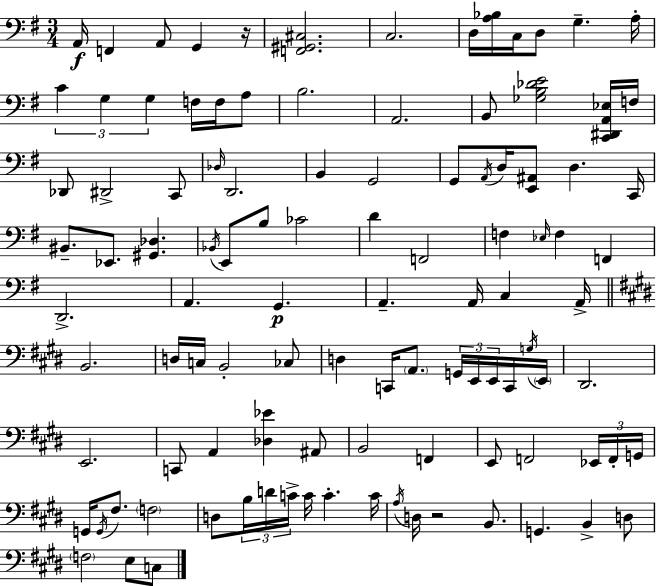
X:1
T:
M:3/4
L:1/8
K:G clef=bass
!f!A,,/2 =F,,2 A,, G,,2 z/2 | [=F,,^G,,^C,]6 | C,6 | D,/2 [A,_B,]/2 C,/2 D, !tenuto!G,3 .A,/2 |
(3C2 G,2 G,2 =F,/2 =F,/2 A, | B,6 | A,,6 | B,, [_G,B,_DE]4 [C,,^D,,A,,_E,]/2 =F,/2 |
_D,, !accent!^D,,4 C,, | {_D,/2} =D,,6 | B,,2 G,,4 | G,, {/A,,/2} D,/2 [E,,^A,,] D,3 C,,/2 |
!tenuto!^B,,3/2 _E,,3/2 [^G,,_D,]3 | {/_B,,/2} E,, =B, _C4 | D2 =F,,4 | =F,2 {_E,/2} =F,2 =F,,2 |
!accent!D,,6 | A,,3 !p!G,,3 | !tenuto!A,,3 A,,/2 C,2 !accent!A,,/2 ||
K:E clef=bass
B,,6 | =D,/2 =C,/2 .B,,4 _C, | =D,2 =C,,/2 A,,3/2 (3=G,,/2 E,,/2 E,,/2 =C,,/2 {/=G,/2} E,,/2 | D,,6 |
E,,6 | =C,, A,,2 [_D,_E]2 ^A,, | B,,4 =F,,2 | E,, =F,,4 (3_E,,/2 .=F,,/2 =G,,/2 |
=G,,/2 {/=G,,/2} F,3/2 =F,4 | =D, (3B,/2 =D/2 !accent!=C/2 =C/2 .=C3 =C/2 | {/A,/2} =D,/2 z4 B,,3/2 | =G,,3 !accent!B,,2 =D, |
=F,4 E, =C, |]